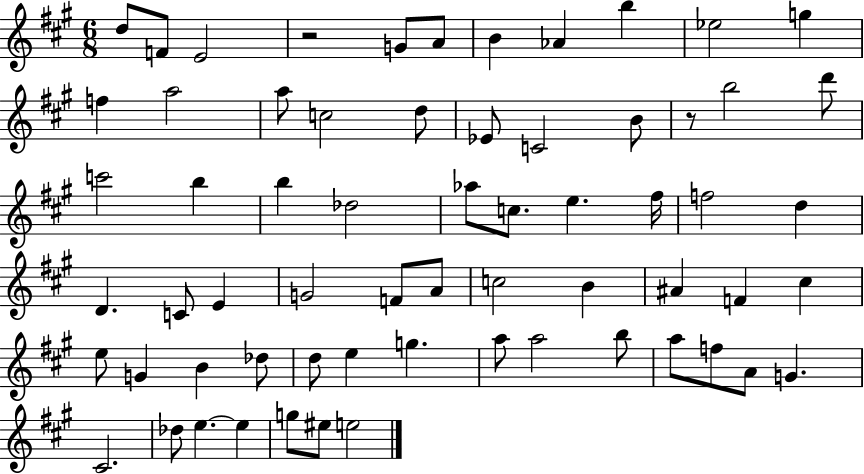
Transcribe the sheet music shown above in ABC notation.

X:1
T:
M:6/8
L:1/8
K:A
d =F E4 | z4 =G A | B2 _A2 b2 | _e4 =g2 |
=f2 a4 | a =c4 d | _E =C4 B | z b4 d' |
=c'4 b2 | b2 _d4 | _a =c3/2 e3 f/2 | =f4 d2 |
D3 =C E2 | =G4 =F A | =c4 B2 | ^A2 =F2 c2 |
e =G2 B2 _d | d e2 =g3 | a a4 b | a =f A =G3 |
C6 | _d e3- e2 | =g ^e =e4 |]